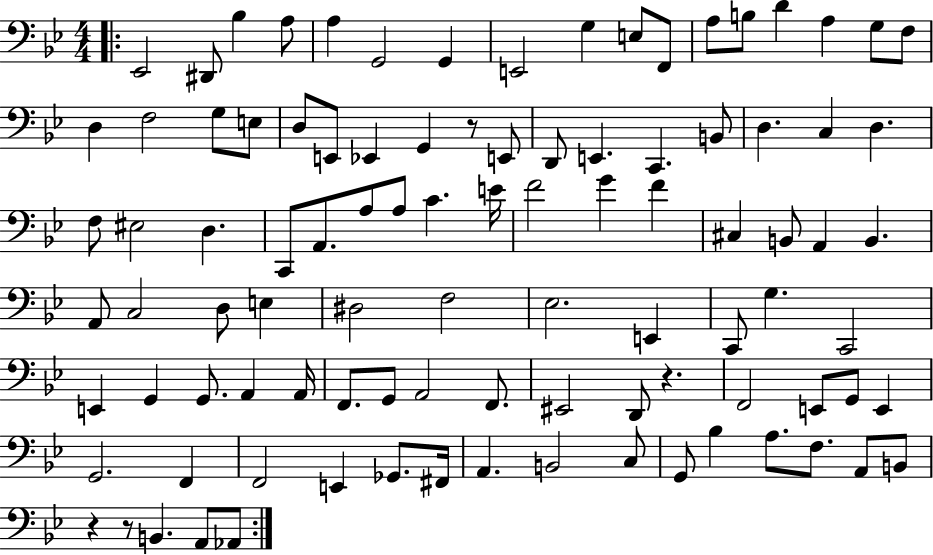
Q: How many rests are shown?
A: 4